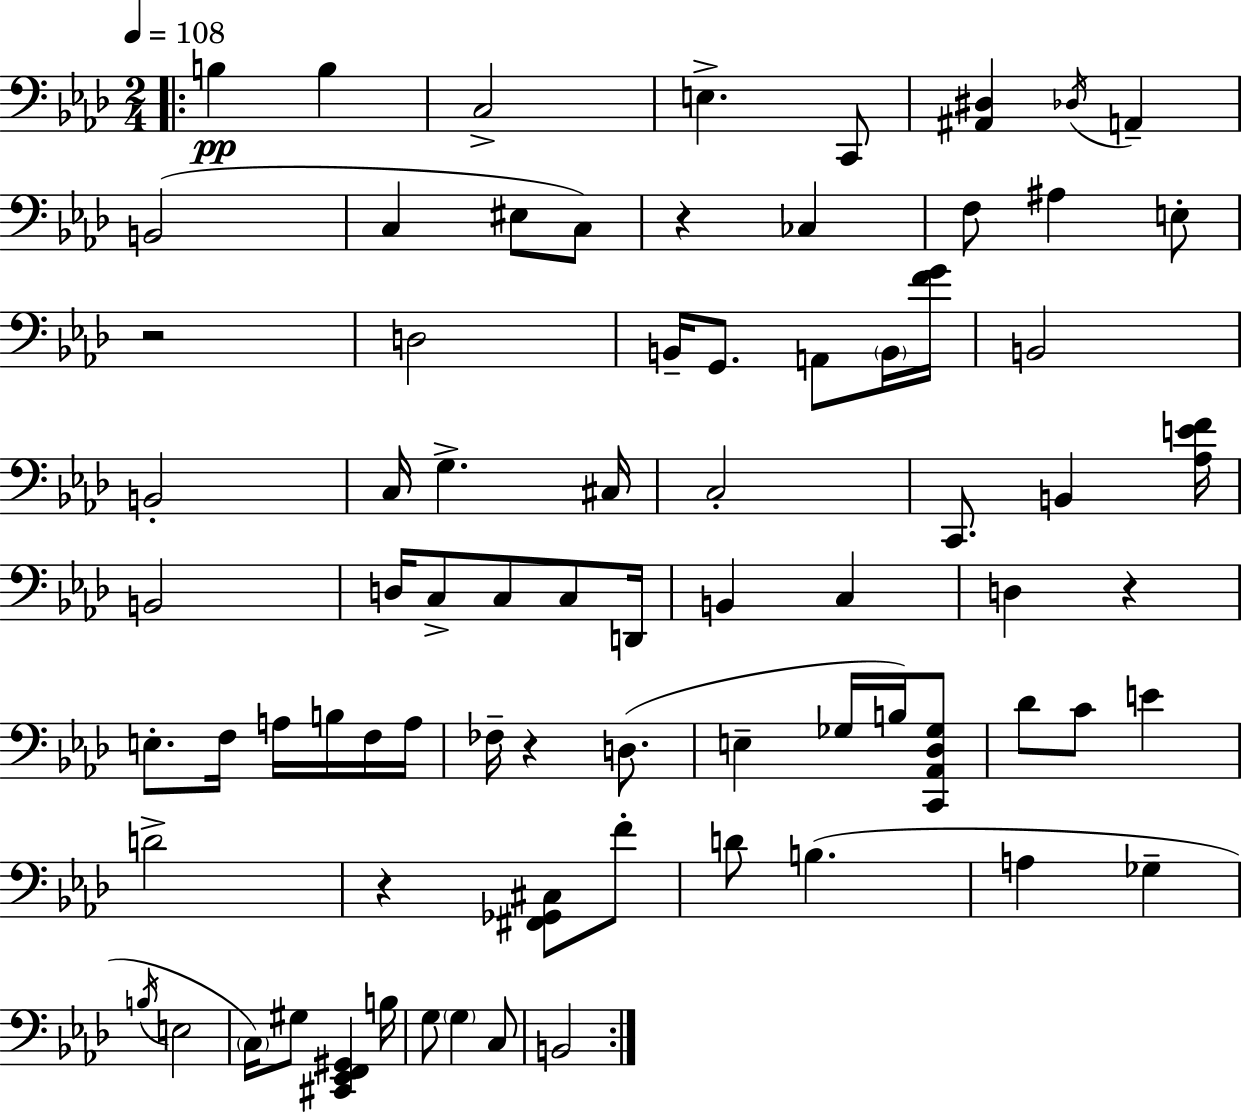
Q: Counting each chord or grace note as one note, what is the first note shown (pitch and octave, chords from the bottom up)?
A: B3